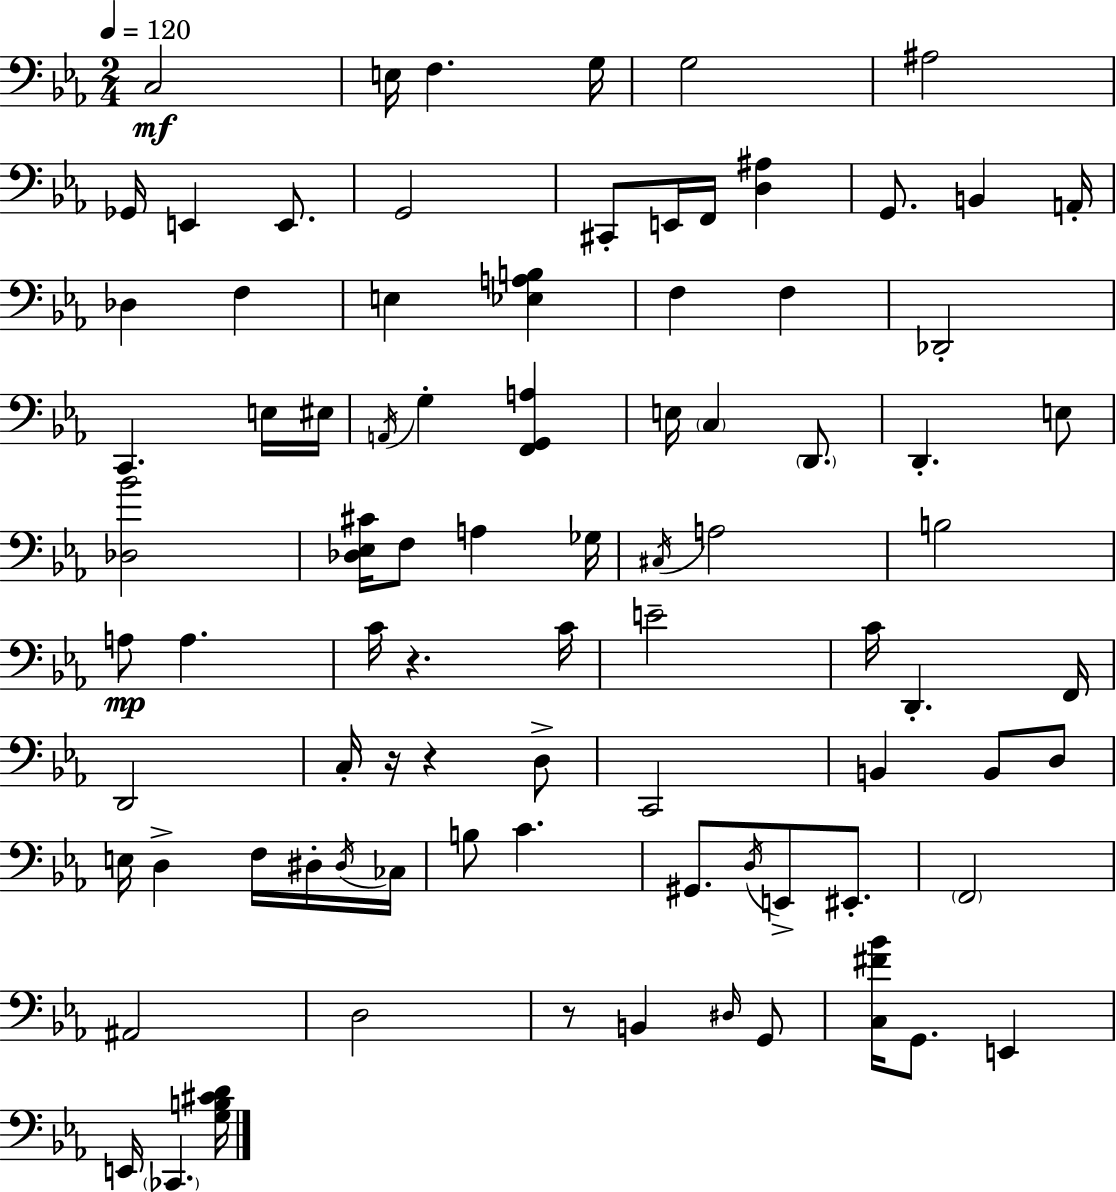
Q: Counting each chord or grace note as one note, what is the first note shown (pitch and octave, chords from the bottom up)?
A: C3